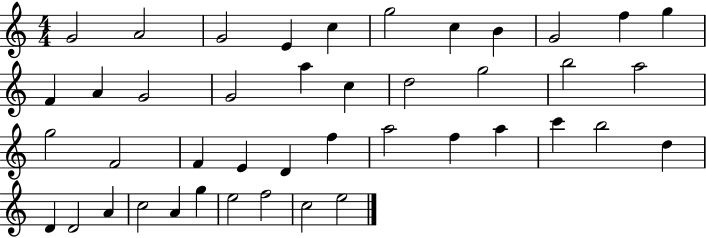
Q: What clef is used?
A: treble